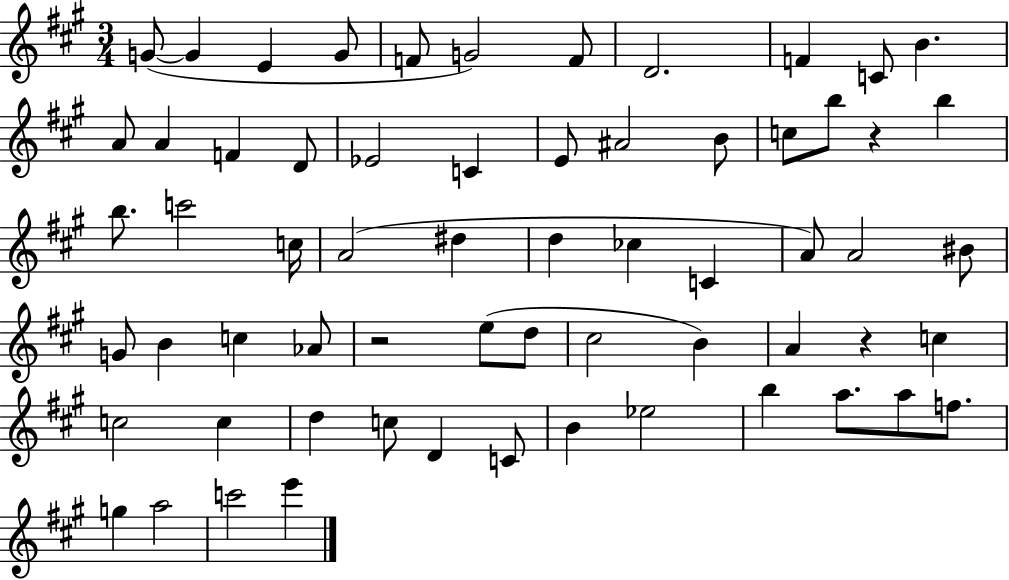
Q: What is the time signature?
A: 3/4